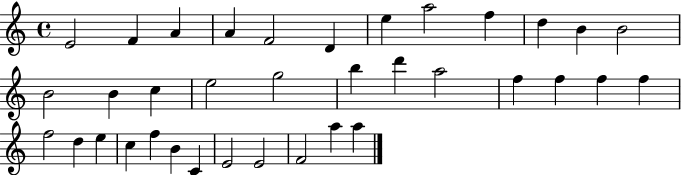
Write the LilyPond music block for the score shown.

{
  \clef treble
  \time 4/4
  \defaultTimeSignature
  \key c \major
  e'2 f'4 a'4 | a'4 f'2 d'4 | e''4 a''2 f''4 | d''4 b'4 b'2 | \break b'2 b'4 c''4 | e''2 g''2 | b''4 d'''4 a''2 | f''4 f''4 f''4 f''4 | \break f''2 d''4 e''4 | c''4 f''4 b'4 c'4 | e'2 e'2 | f'2 a''4 a''4 | \break \bar "|."
}